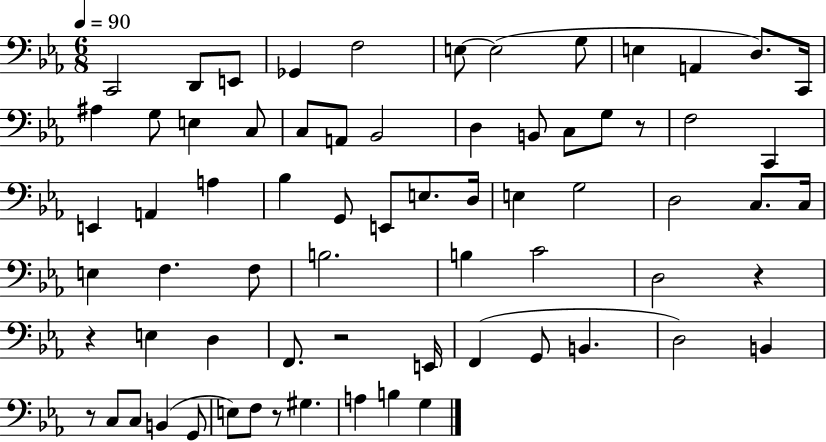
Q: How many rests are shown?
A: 6